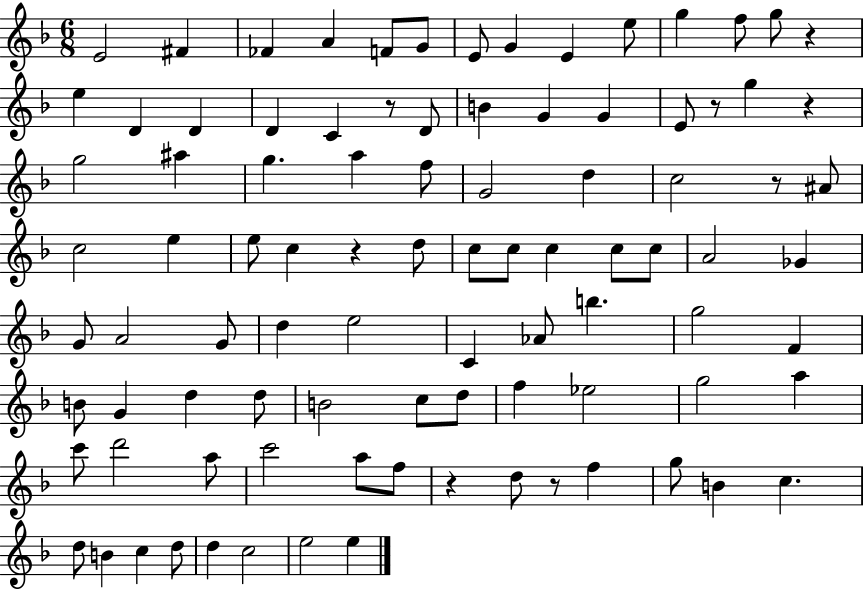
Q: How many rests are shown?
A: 8